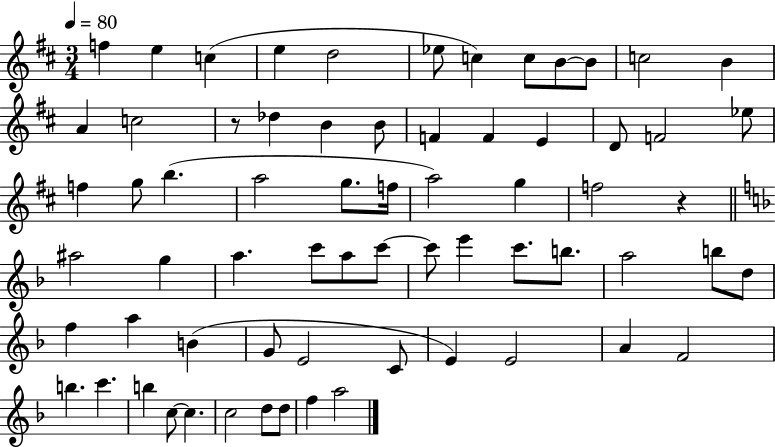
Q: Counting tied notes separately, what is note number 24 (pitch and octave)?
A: F5